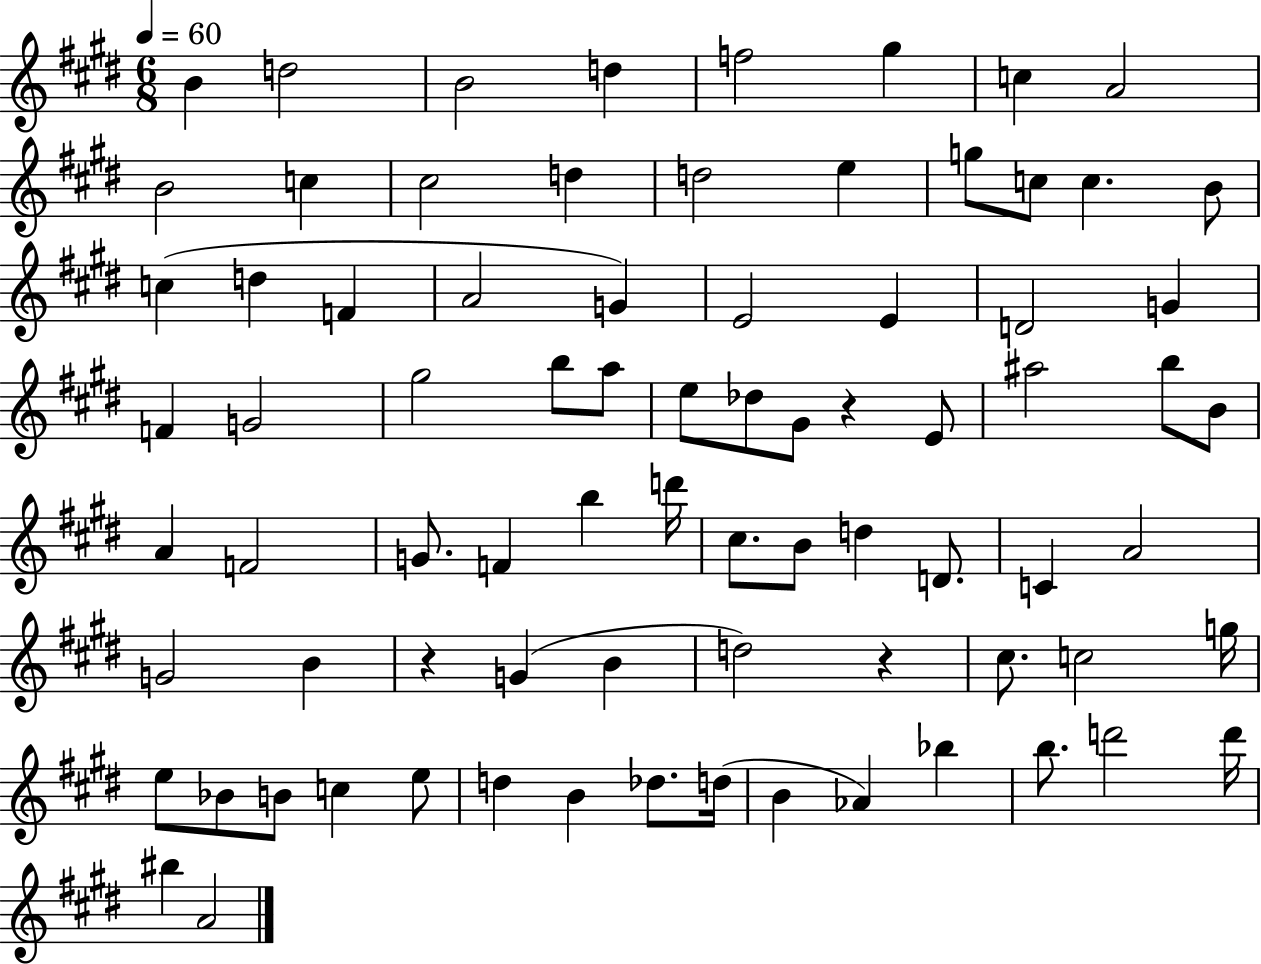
{
  \clef treble
  \numericTimeSignature
  \time 6/8
  \key e \major
  \tempo 4 = 60
  b'4 d''2 | b'2 d''4 | f''2 gis''4 | c''4 a'2 | \break b'2 c''4 | cis''2 d''4 | d''2 e''4 | g''8 c''8 c''4. b'8 | \break c''4( d''4 f'4 | a'2 g'4) | e'2 e'4 | d'2 g'4 | \break f'4 g'2 | gis''2 b''8 a''8 | e''8 des''8 gis'8 r4 e'8 | ais''2 b''8 b'8 | \break a'4 f'2 | g'8. f'4 b''4 d'''16 | cis''8. b'8 d''4 d'8. | c'4 a'2 | \break g'2 b'4 | r4 g'4( b'4 | d''2) r4 | cis''8. c''2 g''16 | \break e''8 bes'8 b'8 c''4 e''8 | d''4 b'4 des''8. d''16( | b'4 aes'4) bes''4 | b''8. d'''2 d'''16 | \break bis''4 a'2 | \bar "|."
}